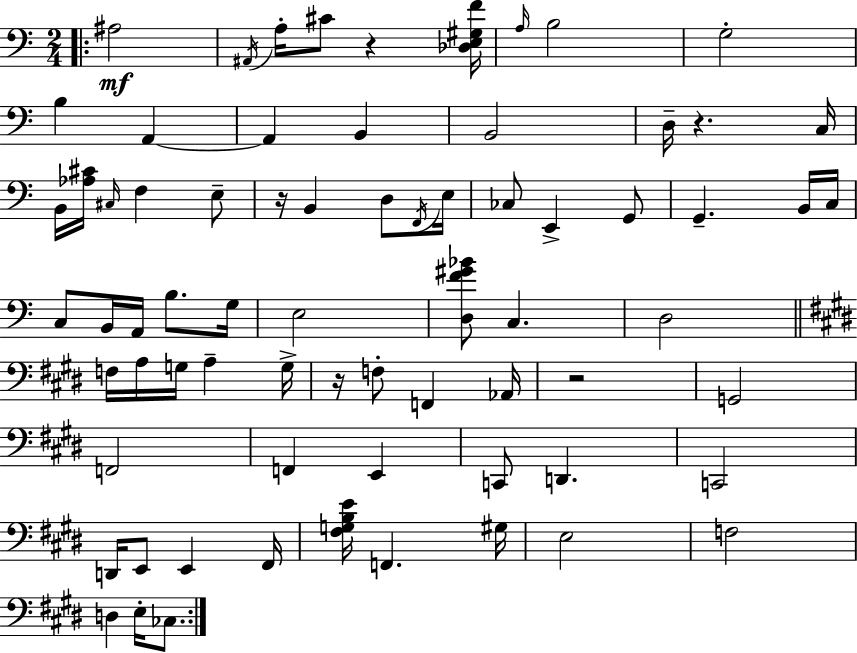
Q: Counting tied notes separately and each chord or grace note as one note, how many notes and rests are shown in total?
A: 71